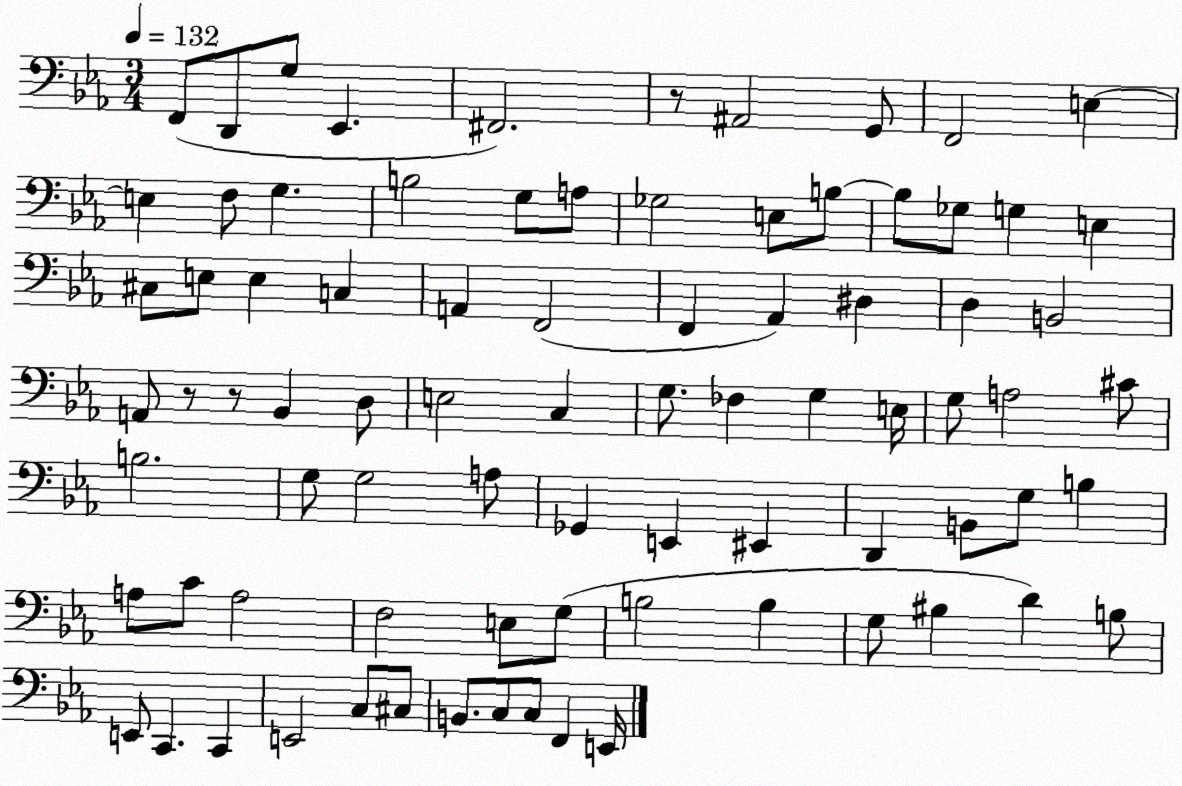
X:1
T:
M:3/4
L:1/8
Q:1/4=132
K:Eb clef=bass
(F,, D,, G, E,,3 | ^F,,6) | z ^A,,4 G,, | F,,4 =E,2- |
=E,2 F, G,3 | =B,4 G, =A, | _G,4 =E, =B,- | =B, _G, =G,2 =E,2 |
^C, =E, =E,2 =C,2 | =A,,2 (F,,4 | F,,2 A,,2) ^D,2 | D,2 =B,,4 |
=A,, z z B,,2 D, | =E,4 C,2 | G,3/2 _F,2 G,2 =E,/2 | G, =A,4 ^C |
=B,6 | G, G,4 =A, | _G,,2 =E,,2 ^E,,2 | D,,2 =B,, G, =B,2 |
=A, C =A,4 | F,4 =E, (G, | =B,4 =B,2 | G, ^B,2 D2) =B, |
=E,, C,,3 C,,2 | =E,,4 C, ^C, | =B,,3/2 C, C, F,,2 =E,,/2 |]